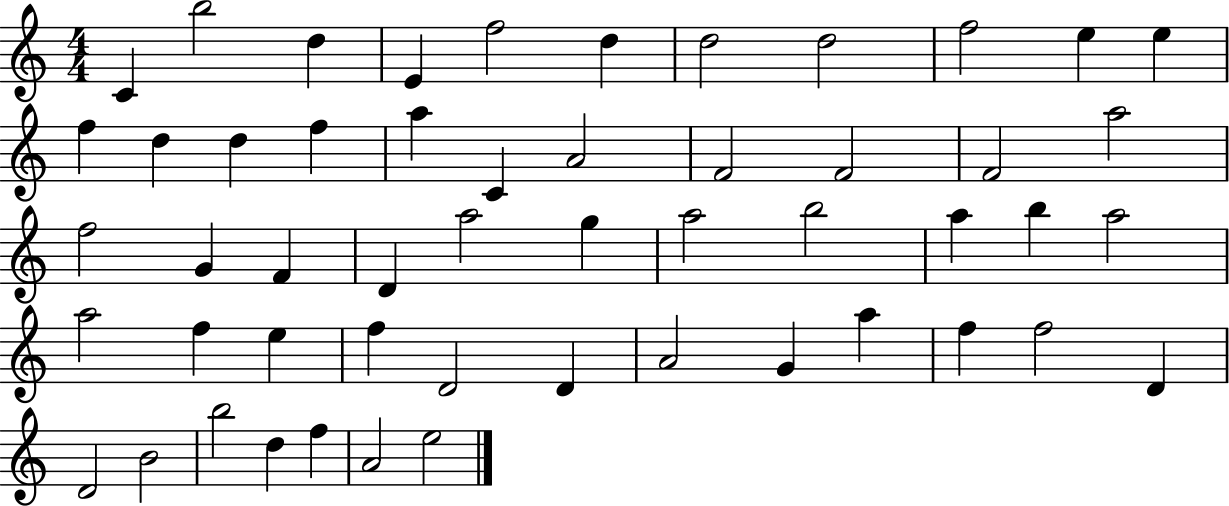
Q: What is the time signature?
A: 4/4